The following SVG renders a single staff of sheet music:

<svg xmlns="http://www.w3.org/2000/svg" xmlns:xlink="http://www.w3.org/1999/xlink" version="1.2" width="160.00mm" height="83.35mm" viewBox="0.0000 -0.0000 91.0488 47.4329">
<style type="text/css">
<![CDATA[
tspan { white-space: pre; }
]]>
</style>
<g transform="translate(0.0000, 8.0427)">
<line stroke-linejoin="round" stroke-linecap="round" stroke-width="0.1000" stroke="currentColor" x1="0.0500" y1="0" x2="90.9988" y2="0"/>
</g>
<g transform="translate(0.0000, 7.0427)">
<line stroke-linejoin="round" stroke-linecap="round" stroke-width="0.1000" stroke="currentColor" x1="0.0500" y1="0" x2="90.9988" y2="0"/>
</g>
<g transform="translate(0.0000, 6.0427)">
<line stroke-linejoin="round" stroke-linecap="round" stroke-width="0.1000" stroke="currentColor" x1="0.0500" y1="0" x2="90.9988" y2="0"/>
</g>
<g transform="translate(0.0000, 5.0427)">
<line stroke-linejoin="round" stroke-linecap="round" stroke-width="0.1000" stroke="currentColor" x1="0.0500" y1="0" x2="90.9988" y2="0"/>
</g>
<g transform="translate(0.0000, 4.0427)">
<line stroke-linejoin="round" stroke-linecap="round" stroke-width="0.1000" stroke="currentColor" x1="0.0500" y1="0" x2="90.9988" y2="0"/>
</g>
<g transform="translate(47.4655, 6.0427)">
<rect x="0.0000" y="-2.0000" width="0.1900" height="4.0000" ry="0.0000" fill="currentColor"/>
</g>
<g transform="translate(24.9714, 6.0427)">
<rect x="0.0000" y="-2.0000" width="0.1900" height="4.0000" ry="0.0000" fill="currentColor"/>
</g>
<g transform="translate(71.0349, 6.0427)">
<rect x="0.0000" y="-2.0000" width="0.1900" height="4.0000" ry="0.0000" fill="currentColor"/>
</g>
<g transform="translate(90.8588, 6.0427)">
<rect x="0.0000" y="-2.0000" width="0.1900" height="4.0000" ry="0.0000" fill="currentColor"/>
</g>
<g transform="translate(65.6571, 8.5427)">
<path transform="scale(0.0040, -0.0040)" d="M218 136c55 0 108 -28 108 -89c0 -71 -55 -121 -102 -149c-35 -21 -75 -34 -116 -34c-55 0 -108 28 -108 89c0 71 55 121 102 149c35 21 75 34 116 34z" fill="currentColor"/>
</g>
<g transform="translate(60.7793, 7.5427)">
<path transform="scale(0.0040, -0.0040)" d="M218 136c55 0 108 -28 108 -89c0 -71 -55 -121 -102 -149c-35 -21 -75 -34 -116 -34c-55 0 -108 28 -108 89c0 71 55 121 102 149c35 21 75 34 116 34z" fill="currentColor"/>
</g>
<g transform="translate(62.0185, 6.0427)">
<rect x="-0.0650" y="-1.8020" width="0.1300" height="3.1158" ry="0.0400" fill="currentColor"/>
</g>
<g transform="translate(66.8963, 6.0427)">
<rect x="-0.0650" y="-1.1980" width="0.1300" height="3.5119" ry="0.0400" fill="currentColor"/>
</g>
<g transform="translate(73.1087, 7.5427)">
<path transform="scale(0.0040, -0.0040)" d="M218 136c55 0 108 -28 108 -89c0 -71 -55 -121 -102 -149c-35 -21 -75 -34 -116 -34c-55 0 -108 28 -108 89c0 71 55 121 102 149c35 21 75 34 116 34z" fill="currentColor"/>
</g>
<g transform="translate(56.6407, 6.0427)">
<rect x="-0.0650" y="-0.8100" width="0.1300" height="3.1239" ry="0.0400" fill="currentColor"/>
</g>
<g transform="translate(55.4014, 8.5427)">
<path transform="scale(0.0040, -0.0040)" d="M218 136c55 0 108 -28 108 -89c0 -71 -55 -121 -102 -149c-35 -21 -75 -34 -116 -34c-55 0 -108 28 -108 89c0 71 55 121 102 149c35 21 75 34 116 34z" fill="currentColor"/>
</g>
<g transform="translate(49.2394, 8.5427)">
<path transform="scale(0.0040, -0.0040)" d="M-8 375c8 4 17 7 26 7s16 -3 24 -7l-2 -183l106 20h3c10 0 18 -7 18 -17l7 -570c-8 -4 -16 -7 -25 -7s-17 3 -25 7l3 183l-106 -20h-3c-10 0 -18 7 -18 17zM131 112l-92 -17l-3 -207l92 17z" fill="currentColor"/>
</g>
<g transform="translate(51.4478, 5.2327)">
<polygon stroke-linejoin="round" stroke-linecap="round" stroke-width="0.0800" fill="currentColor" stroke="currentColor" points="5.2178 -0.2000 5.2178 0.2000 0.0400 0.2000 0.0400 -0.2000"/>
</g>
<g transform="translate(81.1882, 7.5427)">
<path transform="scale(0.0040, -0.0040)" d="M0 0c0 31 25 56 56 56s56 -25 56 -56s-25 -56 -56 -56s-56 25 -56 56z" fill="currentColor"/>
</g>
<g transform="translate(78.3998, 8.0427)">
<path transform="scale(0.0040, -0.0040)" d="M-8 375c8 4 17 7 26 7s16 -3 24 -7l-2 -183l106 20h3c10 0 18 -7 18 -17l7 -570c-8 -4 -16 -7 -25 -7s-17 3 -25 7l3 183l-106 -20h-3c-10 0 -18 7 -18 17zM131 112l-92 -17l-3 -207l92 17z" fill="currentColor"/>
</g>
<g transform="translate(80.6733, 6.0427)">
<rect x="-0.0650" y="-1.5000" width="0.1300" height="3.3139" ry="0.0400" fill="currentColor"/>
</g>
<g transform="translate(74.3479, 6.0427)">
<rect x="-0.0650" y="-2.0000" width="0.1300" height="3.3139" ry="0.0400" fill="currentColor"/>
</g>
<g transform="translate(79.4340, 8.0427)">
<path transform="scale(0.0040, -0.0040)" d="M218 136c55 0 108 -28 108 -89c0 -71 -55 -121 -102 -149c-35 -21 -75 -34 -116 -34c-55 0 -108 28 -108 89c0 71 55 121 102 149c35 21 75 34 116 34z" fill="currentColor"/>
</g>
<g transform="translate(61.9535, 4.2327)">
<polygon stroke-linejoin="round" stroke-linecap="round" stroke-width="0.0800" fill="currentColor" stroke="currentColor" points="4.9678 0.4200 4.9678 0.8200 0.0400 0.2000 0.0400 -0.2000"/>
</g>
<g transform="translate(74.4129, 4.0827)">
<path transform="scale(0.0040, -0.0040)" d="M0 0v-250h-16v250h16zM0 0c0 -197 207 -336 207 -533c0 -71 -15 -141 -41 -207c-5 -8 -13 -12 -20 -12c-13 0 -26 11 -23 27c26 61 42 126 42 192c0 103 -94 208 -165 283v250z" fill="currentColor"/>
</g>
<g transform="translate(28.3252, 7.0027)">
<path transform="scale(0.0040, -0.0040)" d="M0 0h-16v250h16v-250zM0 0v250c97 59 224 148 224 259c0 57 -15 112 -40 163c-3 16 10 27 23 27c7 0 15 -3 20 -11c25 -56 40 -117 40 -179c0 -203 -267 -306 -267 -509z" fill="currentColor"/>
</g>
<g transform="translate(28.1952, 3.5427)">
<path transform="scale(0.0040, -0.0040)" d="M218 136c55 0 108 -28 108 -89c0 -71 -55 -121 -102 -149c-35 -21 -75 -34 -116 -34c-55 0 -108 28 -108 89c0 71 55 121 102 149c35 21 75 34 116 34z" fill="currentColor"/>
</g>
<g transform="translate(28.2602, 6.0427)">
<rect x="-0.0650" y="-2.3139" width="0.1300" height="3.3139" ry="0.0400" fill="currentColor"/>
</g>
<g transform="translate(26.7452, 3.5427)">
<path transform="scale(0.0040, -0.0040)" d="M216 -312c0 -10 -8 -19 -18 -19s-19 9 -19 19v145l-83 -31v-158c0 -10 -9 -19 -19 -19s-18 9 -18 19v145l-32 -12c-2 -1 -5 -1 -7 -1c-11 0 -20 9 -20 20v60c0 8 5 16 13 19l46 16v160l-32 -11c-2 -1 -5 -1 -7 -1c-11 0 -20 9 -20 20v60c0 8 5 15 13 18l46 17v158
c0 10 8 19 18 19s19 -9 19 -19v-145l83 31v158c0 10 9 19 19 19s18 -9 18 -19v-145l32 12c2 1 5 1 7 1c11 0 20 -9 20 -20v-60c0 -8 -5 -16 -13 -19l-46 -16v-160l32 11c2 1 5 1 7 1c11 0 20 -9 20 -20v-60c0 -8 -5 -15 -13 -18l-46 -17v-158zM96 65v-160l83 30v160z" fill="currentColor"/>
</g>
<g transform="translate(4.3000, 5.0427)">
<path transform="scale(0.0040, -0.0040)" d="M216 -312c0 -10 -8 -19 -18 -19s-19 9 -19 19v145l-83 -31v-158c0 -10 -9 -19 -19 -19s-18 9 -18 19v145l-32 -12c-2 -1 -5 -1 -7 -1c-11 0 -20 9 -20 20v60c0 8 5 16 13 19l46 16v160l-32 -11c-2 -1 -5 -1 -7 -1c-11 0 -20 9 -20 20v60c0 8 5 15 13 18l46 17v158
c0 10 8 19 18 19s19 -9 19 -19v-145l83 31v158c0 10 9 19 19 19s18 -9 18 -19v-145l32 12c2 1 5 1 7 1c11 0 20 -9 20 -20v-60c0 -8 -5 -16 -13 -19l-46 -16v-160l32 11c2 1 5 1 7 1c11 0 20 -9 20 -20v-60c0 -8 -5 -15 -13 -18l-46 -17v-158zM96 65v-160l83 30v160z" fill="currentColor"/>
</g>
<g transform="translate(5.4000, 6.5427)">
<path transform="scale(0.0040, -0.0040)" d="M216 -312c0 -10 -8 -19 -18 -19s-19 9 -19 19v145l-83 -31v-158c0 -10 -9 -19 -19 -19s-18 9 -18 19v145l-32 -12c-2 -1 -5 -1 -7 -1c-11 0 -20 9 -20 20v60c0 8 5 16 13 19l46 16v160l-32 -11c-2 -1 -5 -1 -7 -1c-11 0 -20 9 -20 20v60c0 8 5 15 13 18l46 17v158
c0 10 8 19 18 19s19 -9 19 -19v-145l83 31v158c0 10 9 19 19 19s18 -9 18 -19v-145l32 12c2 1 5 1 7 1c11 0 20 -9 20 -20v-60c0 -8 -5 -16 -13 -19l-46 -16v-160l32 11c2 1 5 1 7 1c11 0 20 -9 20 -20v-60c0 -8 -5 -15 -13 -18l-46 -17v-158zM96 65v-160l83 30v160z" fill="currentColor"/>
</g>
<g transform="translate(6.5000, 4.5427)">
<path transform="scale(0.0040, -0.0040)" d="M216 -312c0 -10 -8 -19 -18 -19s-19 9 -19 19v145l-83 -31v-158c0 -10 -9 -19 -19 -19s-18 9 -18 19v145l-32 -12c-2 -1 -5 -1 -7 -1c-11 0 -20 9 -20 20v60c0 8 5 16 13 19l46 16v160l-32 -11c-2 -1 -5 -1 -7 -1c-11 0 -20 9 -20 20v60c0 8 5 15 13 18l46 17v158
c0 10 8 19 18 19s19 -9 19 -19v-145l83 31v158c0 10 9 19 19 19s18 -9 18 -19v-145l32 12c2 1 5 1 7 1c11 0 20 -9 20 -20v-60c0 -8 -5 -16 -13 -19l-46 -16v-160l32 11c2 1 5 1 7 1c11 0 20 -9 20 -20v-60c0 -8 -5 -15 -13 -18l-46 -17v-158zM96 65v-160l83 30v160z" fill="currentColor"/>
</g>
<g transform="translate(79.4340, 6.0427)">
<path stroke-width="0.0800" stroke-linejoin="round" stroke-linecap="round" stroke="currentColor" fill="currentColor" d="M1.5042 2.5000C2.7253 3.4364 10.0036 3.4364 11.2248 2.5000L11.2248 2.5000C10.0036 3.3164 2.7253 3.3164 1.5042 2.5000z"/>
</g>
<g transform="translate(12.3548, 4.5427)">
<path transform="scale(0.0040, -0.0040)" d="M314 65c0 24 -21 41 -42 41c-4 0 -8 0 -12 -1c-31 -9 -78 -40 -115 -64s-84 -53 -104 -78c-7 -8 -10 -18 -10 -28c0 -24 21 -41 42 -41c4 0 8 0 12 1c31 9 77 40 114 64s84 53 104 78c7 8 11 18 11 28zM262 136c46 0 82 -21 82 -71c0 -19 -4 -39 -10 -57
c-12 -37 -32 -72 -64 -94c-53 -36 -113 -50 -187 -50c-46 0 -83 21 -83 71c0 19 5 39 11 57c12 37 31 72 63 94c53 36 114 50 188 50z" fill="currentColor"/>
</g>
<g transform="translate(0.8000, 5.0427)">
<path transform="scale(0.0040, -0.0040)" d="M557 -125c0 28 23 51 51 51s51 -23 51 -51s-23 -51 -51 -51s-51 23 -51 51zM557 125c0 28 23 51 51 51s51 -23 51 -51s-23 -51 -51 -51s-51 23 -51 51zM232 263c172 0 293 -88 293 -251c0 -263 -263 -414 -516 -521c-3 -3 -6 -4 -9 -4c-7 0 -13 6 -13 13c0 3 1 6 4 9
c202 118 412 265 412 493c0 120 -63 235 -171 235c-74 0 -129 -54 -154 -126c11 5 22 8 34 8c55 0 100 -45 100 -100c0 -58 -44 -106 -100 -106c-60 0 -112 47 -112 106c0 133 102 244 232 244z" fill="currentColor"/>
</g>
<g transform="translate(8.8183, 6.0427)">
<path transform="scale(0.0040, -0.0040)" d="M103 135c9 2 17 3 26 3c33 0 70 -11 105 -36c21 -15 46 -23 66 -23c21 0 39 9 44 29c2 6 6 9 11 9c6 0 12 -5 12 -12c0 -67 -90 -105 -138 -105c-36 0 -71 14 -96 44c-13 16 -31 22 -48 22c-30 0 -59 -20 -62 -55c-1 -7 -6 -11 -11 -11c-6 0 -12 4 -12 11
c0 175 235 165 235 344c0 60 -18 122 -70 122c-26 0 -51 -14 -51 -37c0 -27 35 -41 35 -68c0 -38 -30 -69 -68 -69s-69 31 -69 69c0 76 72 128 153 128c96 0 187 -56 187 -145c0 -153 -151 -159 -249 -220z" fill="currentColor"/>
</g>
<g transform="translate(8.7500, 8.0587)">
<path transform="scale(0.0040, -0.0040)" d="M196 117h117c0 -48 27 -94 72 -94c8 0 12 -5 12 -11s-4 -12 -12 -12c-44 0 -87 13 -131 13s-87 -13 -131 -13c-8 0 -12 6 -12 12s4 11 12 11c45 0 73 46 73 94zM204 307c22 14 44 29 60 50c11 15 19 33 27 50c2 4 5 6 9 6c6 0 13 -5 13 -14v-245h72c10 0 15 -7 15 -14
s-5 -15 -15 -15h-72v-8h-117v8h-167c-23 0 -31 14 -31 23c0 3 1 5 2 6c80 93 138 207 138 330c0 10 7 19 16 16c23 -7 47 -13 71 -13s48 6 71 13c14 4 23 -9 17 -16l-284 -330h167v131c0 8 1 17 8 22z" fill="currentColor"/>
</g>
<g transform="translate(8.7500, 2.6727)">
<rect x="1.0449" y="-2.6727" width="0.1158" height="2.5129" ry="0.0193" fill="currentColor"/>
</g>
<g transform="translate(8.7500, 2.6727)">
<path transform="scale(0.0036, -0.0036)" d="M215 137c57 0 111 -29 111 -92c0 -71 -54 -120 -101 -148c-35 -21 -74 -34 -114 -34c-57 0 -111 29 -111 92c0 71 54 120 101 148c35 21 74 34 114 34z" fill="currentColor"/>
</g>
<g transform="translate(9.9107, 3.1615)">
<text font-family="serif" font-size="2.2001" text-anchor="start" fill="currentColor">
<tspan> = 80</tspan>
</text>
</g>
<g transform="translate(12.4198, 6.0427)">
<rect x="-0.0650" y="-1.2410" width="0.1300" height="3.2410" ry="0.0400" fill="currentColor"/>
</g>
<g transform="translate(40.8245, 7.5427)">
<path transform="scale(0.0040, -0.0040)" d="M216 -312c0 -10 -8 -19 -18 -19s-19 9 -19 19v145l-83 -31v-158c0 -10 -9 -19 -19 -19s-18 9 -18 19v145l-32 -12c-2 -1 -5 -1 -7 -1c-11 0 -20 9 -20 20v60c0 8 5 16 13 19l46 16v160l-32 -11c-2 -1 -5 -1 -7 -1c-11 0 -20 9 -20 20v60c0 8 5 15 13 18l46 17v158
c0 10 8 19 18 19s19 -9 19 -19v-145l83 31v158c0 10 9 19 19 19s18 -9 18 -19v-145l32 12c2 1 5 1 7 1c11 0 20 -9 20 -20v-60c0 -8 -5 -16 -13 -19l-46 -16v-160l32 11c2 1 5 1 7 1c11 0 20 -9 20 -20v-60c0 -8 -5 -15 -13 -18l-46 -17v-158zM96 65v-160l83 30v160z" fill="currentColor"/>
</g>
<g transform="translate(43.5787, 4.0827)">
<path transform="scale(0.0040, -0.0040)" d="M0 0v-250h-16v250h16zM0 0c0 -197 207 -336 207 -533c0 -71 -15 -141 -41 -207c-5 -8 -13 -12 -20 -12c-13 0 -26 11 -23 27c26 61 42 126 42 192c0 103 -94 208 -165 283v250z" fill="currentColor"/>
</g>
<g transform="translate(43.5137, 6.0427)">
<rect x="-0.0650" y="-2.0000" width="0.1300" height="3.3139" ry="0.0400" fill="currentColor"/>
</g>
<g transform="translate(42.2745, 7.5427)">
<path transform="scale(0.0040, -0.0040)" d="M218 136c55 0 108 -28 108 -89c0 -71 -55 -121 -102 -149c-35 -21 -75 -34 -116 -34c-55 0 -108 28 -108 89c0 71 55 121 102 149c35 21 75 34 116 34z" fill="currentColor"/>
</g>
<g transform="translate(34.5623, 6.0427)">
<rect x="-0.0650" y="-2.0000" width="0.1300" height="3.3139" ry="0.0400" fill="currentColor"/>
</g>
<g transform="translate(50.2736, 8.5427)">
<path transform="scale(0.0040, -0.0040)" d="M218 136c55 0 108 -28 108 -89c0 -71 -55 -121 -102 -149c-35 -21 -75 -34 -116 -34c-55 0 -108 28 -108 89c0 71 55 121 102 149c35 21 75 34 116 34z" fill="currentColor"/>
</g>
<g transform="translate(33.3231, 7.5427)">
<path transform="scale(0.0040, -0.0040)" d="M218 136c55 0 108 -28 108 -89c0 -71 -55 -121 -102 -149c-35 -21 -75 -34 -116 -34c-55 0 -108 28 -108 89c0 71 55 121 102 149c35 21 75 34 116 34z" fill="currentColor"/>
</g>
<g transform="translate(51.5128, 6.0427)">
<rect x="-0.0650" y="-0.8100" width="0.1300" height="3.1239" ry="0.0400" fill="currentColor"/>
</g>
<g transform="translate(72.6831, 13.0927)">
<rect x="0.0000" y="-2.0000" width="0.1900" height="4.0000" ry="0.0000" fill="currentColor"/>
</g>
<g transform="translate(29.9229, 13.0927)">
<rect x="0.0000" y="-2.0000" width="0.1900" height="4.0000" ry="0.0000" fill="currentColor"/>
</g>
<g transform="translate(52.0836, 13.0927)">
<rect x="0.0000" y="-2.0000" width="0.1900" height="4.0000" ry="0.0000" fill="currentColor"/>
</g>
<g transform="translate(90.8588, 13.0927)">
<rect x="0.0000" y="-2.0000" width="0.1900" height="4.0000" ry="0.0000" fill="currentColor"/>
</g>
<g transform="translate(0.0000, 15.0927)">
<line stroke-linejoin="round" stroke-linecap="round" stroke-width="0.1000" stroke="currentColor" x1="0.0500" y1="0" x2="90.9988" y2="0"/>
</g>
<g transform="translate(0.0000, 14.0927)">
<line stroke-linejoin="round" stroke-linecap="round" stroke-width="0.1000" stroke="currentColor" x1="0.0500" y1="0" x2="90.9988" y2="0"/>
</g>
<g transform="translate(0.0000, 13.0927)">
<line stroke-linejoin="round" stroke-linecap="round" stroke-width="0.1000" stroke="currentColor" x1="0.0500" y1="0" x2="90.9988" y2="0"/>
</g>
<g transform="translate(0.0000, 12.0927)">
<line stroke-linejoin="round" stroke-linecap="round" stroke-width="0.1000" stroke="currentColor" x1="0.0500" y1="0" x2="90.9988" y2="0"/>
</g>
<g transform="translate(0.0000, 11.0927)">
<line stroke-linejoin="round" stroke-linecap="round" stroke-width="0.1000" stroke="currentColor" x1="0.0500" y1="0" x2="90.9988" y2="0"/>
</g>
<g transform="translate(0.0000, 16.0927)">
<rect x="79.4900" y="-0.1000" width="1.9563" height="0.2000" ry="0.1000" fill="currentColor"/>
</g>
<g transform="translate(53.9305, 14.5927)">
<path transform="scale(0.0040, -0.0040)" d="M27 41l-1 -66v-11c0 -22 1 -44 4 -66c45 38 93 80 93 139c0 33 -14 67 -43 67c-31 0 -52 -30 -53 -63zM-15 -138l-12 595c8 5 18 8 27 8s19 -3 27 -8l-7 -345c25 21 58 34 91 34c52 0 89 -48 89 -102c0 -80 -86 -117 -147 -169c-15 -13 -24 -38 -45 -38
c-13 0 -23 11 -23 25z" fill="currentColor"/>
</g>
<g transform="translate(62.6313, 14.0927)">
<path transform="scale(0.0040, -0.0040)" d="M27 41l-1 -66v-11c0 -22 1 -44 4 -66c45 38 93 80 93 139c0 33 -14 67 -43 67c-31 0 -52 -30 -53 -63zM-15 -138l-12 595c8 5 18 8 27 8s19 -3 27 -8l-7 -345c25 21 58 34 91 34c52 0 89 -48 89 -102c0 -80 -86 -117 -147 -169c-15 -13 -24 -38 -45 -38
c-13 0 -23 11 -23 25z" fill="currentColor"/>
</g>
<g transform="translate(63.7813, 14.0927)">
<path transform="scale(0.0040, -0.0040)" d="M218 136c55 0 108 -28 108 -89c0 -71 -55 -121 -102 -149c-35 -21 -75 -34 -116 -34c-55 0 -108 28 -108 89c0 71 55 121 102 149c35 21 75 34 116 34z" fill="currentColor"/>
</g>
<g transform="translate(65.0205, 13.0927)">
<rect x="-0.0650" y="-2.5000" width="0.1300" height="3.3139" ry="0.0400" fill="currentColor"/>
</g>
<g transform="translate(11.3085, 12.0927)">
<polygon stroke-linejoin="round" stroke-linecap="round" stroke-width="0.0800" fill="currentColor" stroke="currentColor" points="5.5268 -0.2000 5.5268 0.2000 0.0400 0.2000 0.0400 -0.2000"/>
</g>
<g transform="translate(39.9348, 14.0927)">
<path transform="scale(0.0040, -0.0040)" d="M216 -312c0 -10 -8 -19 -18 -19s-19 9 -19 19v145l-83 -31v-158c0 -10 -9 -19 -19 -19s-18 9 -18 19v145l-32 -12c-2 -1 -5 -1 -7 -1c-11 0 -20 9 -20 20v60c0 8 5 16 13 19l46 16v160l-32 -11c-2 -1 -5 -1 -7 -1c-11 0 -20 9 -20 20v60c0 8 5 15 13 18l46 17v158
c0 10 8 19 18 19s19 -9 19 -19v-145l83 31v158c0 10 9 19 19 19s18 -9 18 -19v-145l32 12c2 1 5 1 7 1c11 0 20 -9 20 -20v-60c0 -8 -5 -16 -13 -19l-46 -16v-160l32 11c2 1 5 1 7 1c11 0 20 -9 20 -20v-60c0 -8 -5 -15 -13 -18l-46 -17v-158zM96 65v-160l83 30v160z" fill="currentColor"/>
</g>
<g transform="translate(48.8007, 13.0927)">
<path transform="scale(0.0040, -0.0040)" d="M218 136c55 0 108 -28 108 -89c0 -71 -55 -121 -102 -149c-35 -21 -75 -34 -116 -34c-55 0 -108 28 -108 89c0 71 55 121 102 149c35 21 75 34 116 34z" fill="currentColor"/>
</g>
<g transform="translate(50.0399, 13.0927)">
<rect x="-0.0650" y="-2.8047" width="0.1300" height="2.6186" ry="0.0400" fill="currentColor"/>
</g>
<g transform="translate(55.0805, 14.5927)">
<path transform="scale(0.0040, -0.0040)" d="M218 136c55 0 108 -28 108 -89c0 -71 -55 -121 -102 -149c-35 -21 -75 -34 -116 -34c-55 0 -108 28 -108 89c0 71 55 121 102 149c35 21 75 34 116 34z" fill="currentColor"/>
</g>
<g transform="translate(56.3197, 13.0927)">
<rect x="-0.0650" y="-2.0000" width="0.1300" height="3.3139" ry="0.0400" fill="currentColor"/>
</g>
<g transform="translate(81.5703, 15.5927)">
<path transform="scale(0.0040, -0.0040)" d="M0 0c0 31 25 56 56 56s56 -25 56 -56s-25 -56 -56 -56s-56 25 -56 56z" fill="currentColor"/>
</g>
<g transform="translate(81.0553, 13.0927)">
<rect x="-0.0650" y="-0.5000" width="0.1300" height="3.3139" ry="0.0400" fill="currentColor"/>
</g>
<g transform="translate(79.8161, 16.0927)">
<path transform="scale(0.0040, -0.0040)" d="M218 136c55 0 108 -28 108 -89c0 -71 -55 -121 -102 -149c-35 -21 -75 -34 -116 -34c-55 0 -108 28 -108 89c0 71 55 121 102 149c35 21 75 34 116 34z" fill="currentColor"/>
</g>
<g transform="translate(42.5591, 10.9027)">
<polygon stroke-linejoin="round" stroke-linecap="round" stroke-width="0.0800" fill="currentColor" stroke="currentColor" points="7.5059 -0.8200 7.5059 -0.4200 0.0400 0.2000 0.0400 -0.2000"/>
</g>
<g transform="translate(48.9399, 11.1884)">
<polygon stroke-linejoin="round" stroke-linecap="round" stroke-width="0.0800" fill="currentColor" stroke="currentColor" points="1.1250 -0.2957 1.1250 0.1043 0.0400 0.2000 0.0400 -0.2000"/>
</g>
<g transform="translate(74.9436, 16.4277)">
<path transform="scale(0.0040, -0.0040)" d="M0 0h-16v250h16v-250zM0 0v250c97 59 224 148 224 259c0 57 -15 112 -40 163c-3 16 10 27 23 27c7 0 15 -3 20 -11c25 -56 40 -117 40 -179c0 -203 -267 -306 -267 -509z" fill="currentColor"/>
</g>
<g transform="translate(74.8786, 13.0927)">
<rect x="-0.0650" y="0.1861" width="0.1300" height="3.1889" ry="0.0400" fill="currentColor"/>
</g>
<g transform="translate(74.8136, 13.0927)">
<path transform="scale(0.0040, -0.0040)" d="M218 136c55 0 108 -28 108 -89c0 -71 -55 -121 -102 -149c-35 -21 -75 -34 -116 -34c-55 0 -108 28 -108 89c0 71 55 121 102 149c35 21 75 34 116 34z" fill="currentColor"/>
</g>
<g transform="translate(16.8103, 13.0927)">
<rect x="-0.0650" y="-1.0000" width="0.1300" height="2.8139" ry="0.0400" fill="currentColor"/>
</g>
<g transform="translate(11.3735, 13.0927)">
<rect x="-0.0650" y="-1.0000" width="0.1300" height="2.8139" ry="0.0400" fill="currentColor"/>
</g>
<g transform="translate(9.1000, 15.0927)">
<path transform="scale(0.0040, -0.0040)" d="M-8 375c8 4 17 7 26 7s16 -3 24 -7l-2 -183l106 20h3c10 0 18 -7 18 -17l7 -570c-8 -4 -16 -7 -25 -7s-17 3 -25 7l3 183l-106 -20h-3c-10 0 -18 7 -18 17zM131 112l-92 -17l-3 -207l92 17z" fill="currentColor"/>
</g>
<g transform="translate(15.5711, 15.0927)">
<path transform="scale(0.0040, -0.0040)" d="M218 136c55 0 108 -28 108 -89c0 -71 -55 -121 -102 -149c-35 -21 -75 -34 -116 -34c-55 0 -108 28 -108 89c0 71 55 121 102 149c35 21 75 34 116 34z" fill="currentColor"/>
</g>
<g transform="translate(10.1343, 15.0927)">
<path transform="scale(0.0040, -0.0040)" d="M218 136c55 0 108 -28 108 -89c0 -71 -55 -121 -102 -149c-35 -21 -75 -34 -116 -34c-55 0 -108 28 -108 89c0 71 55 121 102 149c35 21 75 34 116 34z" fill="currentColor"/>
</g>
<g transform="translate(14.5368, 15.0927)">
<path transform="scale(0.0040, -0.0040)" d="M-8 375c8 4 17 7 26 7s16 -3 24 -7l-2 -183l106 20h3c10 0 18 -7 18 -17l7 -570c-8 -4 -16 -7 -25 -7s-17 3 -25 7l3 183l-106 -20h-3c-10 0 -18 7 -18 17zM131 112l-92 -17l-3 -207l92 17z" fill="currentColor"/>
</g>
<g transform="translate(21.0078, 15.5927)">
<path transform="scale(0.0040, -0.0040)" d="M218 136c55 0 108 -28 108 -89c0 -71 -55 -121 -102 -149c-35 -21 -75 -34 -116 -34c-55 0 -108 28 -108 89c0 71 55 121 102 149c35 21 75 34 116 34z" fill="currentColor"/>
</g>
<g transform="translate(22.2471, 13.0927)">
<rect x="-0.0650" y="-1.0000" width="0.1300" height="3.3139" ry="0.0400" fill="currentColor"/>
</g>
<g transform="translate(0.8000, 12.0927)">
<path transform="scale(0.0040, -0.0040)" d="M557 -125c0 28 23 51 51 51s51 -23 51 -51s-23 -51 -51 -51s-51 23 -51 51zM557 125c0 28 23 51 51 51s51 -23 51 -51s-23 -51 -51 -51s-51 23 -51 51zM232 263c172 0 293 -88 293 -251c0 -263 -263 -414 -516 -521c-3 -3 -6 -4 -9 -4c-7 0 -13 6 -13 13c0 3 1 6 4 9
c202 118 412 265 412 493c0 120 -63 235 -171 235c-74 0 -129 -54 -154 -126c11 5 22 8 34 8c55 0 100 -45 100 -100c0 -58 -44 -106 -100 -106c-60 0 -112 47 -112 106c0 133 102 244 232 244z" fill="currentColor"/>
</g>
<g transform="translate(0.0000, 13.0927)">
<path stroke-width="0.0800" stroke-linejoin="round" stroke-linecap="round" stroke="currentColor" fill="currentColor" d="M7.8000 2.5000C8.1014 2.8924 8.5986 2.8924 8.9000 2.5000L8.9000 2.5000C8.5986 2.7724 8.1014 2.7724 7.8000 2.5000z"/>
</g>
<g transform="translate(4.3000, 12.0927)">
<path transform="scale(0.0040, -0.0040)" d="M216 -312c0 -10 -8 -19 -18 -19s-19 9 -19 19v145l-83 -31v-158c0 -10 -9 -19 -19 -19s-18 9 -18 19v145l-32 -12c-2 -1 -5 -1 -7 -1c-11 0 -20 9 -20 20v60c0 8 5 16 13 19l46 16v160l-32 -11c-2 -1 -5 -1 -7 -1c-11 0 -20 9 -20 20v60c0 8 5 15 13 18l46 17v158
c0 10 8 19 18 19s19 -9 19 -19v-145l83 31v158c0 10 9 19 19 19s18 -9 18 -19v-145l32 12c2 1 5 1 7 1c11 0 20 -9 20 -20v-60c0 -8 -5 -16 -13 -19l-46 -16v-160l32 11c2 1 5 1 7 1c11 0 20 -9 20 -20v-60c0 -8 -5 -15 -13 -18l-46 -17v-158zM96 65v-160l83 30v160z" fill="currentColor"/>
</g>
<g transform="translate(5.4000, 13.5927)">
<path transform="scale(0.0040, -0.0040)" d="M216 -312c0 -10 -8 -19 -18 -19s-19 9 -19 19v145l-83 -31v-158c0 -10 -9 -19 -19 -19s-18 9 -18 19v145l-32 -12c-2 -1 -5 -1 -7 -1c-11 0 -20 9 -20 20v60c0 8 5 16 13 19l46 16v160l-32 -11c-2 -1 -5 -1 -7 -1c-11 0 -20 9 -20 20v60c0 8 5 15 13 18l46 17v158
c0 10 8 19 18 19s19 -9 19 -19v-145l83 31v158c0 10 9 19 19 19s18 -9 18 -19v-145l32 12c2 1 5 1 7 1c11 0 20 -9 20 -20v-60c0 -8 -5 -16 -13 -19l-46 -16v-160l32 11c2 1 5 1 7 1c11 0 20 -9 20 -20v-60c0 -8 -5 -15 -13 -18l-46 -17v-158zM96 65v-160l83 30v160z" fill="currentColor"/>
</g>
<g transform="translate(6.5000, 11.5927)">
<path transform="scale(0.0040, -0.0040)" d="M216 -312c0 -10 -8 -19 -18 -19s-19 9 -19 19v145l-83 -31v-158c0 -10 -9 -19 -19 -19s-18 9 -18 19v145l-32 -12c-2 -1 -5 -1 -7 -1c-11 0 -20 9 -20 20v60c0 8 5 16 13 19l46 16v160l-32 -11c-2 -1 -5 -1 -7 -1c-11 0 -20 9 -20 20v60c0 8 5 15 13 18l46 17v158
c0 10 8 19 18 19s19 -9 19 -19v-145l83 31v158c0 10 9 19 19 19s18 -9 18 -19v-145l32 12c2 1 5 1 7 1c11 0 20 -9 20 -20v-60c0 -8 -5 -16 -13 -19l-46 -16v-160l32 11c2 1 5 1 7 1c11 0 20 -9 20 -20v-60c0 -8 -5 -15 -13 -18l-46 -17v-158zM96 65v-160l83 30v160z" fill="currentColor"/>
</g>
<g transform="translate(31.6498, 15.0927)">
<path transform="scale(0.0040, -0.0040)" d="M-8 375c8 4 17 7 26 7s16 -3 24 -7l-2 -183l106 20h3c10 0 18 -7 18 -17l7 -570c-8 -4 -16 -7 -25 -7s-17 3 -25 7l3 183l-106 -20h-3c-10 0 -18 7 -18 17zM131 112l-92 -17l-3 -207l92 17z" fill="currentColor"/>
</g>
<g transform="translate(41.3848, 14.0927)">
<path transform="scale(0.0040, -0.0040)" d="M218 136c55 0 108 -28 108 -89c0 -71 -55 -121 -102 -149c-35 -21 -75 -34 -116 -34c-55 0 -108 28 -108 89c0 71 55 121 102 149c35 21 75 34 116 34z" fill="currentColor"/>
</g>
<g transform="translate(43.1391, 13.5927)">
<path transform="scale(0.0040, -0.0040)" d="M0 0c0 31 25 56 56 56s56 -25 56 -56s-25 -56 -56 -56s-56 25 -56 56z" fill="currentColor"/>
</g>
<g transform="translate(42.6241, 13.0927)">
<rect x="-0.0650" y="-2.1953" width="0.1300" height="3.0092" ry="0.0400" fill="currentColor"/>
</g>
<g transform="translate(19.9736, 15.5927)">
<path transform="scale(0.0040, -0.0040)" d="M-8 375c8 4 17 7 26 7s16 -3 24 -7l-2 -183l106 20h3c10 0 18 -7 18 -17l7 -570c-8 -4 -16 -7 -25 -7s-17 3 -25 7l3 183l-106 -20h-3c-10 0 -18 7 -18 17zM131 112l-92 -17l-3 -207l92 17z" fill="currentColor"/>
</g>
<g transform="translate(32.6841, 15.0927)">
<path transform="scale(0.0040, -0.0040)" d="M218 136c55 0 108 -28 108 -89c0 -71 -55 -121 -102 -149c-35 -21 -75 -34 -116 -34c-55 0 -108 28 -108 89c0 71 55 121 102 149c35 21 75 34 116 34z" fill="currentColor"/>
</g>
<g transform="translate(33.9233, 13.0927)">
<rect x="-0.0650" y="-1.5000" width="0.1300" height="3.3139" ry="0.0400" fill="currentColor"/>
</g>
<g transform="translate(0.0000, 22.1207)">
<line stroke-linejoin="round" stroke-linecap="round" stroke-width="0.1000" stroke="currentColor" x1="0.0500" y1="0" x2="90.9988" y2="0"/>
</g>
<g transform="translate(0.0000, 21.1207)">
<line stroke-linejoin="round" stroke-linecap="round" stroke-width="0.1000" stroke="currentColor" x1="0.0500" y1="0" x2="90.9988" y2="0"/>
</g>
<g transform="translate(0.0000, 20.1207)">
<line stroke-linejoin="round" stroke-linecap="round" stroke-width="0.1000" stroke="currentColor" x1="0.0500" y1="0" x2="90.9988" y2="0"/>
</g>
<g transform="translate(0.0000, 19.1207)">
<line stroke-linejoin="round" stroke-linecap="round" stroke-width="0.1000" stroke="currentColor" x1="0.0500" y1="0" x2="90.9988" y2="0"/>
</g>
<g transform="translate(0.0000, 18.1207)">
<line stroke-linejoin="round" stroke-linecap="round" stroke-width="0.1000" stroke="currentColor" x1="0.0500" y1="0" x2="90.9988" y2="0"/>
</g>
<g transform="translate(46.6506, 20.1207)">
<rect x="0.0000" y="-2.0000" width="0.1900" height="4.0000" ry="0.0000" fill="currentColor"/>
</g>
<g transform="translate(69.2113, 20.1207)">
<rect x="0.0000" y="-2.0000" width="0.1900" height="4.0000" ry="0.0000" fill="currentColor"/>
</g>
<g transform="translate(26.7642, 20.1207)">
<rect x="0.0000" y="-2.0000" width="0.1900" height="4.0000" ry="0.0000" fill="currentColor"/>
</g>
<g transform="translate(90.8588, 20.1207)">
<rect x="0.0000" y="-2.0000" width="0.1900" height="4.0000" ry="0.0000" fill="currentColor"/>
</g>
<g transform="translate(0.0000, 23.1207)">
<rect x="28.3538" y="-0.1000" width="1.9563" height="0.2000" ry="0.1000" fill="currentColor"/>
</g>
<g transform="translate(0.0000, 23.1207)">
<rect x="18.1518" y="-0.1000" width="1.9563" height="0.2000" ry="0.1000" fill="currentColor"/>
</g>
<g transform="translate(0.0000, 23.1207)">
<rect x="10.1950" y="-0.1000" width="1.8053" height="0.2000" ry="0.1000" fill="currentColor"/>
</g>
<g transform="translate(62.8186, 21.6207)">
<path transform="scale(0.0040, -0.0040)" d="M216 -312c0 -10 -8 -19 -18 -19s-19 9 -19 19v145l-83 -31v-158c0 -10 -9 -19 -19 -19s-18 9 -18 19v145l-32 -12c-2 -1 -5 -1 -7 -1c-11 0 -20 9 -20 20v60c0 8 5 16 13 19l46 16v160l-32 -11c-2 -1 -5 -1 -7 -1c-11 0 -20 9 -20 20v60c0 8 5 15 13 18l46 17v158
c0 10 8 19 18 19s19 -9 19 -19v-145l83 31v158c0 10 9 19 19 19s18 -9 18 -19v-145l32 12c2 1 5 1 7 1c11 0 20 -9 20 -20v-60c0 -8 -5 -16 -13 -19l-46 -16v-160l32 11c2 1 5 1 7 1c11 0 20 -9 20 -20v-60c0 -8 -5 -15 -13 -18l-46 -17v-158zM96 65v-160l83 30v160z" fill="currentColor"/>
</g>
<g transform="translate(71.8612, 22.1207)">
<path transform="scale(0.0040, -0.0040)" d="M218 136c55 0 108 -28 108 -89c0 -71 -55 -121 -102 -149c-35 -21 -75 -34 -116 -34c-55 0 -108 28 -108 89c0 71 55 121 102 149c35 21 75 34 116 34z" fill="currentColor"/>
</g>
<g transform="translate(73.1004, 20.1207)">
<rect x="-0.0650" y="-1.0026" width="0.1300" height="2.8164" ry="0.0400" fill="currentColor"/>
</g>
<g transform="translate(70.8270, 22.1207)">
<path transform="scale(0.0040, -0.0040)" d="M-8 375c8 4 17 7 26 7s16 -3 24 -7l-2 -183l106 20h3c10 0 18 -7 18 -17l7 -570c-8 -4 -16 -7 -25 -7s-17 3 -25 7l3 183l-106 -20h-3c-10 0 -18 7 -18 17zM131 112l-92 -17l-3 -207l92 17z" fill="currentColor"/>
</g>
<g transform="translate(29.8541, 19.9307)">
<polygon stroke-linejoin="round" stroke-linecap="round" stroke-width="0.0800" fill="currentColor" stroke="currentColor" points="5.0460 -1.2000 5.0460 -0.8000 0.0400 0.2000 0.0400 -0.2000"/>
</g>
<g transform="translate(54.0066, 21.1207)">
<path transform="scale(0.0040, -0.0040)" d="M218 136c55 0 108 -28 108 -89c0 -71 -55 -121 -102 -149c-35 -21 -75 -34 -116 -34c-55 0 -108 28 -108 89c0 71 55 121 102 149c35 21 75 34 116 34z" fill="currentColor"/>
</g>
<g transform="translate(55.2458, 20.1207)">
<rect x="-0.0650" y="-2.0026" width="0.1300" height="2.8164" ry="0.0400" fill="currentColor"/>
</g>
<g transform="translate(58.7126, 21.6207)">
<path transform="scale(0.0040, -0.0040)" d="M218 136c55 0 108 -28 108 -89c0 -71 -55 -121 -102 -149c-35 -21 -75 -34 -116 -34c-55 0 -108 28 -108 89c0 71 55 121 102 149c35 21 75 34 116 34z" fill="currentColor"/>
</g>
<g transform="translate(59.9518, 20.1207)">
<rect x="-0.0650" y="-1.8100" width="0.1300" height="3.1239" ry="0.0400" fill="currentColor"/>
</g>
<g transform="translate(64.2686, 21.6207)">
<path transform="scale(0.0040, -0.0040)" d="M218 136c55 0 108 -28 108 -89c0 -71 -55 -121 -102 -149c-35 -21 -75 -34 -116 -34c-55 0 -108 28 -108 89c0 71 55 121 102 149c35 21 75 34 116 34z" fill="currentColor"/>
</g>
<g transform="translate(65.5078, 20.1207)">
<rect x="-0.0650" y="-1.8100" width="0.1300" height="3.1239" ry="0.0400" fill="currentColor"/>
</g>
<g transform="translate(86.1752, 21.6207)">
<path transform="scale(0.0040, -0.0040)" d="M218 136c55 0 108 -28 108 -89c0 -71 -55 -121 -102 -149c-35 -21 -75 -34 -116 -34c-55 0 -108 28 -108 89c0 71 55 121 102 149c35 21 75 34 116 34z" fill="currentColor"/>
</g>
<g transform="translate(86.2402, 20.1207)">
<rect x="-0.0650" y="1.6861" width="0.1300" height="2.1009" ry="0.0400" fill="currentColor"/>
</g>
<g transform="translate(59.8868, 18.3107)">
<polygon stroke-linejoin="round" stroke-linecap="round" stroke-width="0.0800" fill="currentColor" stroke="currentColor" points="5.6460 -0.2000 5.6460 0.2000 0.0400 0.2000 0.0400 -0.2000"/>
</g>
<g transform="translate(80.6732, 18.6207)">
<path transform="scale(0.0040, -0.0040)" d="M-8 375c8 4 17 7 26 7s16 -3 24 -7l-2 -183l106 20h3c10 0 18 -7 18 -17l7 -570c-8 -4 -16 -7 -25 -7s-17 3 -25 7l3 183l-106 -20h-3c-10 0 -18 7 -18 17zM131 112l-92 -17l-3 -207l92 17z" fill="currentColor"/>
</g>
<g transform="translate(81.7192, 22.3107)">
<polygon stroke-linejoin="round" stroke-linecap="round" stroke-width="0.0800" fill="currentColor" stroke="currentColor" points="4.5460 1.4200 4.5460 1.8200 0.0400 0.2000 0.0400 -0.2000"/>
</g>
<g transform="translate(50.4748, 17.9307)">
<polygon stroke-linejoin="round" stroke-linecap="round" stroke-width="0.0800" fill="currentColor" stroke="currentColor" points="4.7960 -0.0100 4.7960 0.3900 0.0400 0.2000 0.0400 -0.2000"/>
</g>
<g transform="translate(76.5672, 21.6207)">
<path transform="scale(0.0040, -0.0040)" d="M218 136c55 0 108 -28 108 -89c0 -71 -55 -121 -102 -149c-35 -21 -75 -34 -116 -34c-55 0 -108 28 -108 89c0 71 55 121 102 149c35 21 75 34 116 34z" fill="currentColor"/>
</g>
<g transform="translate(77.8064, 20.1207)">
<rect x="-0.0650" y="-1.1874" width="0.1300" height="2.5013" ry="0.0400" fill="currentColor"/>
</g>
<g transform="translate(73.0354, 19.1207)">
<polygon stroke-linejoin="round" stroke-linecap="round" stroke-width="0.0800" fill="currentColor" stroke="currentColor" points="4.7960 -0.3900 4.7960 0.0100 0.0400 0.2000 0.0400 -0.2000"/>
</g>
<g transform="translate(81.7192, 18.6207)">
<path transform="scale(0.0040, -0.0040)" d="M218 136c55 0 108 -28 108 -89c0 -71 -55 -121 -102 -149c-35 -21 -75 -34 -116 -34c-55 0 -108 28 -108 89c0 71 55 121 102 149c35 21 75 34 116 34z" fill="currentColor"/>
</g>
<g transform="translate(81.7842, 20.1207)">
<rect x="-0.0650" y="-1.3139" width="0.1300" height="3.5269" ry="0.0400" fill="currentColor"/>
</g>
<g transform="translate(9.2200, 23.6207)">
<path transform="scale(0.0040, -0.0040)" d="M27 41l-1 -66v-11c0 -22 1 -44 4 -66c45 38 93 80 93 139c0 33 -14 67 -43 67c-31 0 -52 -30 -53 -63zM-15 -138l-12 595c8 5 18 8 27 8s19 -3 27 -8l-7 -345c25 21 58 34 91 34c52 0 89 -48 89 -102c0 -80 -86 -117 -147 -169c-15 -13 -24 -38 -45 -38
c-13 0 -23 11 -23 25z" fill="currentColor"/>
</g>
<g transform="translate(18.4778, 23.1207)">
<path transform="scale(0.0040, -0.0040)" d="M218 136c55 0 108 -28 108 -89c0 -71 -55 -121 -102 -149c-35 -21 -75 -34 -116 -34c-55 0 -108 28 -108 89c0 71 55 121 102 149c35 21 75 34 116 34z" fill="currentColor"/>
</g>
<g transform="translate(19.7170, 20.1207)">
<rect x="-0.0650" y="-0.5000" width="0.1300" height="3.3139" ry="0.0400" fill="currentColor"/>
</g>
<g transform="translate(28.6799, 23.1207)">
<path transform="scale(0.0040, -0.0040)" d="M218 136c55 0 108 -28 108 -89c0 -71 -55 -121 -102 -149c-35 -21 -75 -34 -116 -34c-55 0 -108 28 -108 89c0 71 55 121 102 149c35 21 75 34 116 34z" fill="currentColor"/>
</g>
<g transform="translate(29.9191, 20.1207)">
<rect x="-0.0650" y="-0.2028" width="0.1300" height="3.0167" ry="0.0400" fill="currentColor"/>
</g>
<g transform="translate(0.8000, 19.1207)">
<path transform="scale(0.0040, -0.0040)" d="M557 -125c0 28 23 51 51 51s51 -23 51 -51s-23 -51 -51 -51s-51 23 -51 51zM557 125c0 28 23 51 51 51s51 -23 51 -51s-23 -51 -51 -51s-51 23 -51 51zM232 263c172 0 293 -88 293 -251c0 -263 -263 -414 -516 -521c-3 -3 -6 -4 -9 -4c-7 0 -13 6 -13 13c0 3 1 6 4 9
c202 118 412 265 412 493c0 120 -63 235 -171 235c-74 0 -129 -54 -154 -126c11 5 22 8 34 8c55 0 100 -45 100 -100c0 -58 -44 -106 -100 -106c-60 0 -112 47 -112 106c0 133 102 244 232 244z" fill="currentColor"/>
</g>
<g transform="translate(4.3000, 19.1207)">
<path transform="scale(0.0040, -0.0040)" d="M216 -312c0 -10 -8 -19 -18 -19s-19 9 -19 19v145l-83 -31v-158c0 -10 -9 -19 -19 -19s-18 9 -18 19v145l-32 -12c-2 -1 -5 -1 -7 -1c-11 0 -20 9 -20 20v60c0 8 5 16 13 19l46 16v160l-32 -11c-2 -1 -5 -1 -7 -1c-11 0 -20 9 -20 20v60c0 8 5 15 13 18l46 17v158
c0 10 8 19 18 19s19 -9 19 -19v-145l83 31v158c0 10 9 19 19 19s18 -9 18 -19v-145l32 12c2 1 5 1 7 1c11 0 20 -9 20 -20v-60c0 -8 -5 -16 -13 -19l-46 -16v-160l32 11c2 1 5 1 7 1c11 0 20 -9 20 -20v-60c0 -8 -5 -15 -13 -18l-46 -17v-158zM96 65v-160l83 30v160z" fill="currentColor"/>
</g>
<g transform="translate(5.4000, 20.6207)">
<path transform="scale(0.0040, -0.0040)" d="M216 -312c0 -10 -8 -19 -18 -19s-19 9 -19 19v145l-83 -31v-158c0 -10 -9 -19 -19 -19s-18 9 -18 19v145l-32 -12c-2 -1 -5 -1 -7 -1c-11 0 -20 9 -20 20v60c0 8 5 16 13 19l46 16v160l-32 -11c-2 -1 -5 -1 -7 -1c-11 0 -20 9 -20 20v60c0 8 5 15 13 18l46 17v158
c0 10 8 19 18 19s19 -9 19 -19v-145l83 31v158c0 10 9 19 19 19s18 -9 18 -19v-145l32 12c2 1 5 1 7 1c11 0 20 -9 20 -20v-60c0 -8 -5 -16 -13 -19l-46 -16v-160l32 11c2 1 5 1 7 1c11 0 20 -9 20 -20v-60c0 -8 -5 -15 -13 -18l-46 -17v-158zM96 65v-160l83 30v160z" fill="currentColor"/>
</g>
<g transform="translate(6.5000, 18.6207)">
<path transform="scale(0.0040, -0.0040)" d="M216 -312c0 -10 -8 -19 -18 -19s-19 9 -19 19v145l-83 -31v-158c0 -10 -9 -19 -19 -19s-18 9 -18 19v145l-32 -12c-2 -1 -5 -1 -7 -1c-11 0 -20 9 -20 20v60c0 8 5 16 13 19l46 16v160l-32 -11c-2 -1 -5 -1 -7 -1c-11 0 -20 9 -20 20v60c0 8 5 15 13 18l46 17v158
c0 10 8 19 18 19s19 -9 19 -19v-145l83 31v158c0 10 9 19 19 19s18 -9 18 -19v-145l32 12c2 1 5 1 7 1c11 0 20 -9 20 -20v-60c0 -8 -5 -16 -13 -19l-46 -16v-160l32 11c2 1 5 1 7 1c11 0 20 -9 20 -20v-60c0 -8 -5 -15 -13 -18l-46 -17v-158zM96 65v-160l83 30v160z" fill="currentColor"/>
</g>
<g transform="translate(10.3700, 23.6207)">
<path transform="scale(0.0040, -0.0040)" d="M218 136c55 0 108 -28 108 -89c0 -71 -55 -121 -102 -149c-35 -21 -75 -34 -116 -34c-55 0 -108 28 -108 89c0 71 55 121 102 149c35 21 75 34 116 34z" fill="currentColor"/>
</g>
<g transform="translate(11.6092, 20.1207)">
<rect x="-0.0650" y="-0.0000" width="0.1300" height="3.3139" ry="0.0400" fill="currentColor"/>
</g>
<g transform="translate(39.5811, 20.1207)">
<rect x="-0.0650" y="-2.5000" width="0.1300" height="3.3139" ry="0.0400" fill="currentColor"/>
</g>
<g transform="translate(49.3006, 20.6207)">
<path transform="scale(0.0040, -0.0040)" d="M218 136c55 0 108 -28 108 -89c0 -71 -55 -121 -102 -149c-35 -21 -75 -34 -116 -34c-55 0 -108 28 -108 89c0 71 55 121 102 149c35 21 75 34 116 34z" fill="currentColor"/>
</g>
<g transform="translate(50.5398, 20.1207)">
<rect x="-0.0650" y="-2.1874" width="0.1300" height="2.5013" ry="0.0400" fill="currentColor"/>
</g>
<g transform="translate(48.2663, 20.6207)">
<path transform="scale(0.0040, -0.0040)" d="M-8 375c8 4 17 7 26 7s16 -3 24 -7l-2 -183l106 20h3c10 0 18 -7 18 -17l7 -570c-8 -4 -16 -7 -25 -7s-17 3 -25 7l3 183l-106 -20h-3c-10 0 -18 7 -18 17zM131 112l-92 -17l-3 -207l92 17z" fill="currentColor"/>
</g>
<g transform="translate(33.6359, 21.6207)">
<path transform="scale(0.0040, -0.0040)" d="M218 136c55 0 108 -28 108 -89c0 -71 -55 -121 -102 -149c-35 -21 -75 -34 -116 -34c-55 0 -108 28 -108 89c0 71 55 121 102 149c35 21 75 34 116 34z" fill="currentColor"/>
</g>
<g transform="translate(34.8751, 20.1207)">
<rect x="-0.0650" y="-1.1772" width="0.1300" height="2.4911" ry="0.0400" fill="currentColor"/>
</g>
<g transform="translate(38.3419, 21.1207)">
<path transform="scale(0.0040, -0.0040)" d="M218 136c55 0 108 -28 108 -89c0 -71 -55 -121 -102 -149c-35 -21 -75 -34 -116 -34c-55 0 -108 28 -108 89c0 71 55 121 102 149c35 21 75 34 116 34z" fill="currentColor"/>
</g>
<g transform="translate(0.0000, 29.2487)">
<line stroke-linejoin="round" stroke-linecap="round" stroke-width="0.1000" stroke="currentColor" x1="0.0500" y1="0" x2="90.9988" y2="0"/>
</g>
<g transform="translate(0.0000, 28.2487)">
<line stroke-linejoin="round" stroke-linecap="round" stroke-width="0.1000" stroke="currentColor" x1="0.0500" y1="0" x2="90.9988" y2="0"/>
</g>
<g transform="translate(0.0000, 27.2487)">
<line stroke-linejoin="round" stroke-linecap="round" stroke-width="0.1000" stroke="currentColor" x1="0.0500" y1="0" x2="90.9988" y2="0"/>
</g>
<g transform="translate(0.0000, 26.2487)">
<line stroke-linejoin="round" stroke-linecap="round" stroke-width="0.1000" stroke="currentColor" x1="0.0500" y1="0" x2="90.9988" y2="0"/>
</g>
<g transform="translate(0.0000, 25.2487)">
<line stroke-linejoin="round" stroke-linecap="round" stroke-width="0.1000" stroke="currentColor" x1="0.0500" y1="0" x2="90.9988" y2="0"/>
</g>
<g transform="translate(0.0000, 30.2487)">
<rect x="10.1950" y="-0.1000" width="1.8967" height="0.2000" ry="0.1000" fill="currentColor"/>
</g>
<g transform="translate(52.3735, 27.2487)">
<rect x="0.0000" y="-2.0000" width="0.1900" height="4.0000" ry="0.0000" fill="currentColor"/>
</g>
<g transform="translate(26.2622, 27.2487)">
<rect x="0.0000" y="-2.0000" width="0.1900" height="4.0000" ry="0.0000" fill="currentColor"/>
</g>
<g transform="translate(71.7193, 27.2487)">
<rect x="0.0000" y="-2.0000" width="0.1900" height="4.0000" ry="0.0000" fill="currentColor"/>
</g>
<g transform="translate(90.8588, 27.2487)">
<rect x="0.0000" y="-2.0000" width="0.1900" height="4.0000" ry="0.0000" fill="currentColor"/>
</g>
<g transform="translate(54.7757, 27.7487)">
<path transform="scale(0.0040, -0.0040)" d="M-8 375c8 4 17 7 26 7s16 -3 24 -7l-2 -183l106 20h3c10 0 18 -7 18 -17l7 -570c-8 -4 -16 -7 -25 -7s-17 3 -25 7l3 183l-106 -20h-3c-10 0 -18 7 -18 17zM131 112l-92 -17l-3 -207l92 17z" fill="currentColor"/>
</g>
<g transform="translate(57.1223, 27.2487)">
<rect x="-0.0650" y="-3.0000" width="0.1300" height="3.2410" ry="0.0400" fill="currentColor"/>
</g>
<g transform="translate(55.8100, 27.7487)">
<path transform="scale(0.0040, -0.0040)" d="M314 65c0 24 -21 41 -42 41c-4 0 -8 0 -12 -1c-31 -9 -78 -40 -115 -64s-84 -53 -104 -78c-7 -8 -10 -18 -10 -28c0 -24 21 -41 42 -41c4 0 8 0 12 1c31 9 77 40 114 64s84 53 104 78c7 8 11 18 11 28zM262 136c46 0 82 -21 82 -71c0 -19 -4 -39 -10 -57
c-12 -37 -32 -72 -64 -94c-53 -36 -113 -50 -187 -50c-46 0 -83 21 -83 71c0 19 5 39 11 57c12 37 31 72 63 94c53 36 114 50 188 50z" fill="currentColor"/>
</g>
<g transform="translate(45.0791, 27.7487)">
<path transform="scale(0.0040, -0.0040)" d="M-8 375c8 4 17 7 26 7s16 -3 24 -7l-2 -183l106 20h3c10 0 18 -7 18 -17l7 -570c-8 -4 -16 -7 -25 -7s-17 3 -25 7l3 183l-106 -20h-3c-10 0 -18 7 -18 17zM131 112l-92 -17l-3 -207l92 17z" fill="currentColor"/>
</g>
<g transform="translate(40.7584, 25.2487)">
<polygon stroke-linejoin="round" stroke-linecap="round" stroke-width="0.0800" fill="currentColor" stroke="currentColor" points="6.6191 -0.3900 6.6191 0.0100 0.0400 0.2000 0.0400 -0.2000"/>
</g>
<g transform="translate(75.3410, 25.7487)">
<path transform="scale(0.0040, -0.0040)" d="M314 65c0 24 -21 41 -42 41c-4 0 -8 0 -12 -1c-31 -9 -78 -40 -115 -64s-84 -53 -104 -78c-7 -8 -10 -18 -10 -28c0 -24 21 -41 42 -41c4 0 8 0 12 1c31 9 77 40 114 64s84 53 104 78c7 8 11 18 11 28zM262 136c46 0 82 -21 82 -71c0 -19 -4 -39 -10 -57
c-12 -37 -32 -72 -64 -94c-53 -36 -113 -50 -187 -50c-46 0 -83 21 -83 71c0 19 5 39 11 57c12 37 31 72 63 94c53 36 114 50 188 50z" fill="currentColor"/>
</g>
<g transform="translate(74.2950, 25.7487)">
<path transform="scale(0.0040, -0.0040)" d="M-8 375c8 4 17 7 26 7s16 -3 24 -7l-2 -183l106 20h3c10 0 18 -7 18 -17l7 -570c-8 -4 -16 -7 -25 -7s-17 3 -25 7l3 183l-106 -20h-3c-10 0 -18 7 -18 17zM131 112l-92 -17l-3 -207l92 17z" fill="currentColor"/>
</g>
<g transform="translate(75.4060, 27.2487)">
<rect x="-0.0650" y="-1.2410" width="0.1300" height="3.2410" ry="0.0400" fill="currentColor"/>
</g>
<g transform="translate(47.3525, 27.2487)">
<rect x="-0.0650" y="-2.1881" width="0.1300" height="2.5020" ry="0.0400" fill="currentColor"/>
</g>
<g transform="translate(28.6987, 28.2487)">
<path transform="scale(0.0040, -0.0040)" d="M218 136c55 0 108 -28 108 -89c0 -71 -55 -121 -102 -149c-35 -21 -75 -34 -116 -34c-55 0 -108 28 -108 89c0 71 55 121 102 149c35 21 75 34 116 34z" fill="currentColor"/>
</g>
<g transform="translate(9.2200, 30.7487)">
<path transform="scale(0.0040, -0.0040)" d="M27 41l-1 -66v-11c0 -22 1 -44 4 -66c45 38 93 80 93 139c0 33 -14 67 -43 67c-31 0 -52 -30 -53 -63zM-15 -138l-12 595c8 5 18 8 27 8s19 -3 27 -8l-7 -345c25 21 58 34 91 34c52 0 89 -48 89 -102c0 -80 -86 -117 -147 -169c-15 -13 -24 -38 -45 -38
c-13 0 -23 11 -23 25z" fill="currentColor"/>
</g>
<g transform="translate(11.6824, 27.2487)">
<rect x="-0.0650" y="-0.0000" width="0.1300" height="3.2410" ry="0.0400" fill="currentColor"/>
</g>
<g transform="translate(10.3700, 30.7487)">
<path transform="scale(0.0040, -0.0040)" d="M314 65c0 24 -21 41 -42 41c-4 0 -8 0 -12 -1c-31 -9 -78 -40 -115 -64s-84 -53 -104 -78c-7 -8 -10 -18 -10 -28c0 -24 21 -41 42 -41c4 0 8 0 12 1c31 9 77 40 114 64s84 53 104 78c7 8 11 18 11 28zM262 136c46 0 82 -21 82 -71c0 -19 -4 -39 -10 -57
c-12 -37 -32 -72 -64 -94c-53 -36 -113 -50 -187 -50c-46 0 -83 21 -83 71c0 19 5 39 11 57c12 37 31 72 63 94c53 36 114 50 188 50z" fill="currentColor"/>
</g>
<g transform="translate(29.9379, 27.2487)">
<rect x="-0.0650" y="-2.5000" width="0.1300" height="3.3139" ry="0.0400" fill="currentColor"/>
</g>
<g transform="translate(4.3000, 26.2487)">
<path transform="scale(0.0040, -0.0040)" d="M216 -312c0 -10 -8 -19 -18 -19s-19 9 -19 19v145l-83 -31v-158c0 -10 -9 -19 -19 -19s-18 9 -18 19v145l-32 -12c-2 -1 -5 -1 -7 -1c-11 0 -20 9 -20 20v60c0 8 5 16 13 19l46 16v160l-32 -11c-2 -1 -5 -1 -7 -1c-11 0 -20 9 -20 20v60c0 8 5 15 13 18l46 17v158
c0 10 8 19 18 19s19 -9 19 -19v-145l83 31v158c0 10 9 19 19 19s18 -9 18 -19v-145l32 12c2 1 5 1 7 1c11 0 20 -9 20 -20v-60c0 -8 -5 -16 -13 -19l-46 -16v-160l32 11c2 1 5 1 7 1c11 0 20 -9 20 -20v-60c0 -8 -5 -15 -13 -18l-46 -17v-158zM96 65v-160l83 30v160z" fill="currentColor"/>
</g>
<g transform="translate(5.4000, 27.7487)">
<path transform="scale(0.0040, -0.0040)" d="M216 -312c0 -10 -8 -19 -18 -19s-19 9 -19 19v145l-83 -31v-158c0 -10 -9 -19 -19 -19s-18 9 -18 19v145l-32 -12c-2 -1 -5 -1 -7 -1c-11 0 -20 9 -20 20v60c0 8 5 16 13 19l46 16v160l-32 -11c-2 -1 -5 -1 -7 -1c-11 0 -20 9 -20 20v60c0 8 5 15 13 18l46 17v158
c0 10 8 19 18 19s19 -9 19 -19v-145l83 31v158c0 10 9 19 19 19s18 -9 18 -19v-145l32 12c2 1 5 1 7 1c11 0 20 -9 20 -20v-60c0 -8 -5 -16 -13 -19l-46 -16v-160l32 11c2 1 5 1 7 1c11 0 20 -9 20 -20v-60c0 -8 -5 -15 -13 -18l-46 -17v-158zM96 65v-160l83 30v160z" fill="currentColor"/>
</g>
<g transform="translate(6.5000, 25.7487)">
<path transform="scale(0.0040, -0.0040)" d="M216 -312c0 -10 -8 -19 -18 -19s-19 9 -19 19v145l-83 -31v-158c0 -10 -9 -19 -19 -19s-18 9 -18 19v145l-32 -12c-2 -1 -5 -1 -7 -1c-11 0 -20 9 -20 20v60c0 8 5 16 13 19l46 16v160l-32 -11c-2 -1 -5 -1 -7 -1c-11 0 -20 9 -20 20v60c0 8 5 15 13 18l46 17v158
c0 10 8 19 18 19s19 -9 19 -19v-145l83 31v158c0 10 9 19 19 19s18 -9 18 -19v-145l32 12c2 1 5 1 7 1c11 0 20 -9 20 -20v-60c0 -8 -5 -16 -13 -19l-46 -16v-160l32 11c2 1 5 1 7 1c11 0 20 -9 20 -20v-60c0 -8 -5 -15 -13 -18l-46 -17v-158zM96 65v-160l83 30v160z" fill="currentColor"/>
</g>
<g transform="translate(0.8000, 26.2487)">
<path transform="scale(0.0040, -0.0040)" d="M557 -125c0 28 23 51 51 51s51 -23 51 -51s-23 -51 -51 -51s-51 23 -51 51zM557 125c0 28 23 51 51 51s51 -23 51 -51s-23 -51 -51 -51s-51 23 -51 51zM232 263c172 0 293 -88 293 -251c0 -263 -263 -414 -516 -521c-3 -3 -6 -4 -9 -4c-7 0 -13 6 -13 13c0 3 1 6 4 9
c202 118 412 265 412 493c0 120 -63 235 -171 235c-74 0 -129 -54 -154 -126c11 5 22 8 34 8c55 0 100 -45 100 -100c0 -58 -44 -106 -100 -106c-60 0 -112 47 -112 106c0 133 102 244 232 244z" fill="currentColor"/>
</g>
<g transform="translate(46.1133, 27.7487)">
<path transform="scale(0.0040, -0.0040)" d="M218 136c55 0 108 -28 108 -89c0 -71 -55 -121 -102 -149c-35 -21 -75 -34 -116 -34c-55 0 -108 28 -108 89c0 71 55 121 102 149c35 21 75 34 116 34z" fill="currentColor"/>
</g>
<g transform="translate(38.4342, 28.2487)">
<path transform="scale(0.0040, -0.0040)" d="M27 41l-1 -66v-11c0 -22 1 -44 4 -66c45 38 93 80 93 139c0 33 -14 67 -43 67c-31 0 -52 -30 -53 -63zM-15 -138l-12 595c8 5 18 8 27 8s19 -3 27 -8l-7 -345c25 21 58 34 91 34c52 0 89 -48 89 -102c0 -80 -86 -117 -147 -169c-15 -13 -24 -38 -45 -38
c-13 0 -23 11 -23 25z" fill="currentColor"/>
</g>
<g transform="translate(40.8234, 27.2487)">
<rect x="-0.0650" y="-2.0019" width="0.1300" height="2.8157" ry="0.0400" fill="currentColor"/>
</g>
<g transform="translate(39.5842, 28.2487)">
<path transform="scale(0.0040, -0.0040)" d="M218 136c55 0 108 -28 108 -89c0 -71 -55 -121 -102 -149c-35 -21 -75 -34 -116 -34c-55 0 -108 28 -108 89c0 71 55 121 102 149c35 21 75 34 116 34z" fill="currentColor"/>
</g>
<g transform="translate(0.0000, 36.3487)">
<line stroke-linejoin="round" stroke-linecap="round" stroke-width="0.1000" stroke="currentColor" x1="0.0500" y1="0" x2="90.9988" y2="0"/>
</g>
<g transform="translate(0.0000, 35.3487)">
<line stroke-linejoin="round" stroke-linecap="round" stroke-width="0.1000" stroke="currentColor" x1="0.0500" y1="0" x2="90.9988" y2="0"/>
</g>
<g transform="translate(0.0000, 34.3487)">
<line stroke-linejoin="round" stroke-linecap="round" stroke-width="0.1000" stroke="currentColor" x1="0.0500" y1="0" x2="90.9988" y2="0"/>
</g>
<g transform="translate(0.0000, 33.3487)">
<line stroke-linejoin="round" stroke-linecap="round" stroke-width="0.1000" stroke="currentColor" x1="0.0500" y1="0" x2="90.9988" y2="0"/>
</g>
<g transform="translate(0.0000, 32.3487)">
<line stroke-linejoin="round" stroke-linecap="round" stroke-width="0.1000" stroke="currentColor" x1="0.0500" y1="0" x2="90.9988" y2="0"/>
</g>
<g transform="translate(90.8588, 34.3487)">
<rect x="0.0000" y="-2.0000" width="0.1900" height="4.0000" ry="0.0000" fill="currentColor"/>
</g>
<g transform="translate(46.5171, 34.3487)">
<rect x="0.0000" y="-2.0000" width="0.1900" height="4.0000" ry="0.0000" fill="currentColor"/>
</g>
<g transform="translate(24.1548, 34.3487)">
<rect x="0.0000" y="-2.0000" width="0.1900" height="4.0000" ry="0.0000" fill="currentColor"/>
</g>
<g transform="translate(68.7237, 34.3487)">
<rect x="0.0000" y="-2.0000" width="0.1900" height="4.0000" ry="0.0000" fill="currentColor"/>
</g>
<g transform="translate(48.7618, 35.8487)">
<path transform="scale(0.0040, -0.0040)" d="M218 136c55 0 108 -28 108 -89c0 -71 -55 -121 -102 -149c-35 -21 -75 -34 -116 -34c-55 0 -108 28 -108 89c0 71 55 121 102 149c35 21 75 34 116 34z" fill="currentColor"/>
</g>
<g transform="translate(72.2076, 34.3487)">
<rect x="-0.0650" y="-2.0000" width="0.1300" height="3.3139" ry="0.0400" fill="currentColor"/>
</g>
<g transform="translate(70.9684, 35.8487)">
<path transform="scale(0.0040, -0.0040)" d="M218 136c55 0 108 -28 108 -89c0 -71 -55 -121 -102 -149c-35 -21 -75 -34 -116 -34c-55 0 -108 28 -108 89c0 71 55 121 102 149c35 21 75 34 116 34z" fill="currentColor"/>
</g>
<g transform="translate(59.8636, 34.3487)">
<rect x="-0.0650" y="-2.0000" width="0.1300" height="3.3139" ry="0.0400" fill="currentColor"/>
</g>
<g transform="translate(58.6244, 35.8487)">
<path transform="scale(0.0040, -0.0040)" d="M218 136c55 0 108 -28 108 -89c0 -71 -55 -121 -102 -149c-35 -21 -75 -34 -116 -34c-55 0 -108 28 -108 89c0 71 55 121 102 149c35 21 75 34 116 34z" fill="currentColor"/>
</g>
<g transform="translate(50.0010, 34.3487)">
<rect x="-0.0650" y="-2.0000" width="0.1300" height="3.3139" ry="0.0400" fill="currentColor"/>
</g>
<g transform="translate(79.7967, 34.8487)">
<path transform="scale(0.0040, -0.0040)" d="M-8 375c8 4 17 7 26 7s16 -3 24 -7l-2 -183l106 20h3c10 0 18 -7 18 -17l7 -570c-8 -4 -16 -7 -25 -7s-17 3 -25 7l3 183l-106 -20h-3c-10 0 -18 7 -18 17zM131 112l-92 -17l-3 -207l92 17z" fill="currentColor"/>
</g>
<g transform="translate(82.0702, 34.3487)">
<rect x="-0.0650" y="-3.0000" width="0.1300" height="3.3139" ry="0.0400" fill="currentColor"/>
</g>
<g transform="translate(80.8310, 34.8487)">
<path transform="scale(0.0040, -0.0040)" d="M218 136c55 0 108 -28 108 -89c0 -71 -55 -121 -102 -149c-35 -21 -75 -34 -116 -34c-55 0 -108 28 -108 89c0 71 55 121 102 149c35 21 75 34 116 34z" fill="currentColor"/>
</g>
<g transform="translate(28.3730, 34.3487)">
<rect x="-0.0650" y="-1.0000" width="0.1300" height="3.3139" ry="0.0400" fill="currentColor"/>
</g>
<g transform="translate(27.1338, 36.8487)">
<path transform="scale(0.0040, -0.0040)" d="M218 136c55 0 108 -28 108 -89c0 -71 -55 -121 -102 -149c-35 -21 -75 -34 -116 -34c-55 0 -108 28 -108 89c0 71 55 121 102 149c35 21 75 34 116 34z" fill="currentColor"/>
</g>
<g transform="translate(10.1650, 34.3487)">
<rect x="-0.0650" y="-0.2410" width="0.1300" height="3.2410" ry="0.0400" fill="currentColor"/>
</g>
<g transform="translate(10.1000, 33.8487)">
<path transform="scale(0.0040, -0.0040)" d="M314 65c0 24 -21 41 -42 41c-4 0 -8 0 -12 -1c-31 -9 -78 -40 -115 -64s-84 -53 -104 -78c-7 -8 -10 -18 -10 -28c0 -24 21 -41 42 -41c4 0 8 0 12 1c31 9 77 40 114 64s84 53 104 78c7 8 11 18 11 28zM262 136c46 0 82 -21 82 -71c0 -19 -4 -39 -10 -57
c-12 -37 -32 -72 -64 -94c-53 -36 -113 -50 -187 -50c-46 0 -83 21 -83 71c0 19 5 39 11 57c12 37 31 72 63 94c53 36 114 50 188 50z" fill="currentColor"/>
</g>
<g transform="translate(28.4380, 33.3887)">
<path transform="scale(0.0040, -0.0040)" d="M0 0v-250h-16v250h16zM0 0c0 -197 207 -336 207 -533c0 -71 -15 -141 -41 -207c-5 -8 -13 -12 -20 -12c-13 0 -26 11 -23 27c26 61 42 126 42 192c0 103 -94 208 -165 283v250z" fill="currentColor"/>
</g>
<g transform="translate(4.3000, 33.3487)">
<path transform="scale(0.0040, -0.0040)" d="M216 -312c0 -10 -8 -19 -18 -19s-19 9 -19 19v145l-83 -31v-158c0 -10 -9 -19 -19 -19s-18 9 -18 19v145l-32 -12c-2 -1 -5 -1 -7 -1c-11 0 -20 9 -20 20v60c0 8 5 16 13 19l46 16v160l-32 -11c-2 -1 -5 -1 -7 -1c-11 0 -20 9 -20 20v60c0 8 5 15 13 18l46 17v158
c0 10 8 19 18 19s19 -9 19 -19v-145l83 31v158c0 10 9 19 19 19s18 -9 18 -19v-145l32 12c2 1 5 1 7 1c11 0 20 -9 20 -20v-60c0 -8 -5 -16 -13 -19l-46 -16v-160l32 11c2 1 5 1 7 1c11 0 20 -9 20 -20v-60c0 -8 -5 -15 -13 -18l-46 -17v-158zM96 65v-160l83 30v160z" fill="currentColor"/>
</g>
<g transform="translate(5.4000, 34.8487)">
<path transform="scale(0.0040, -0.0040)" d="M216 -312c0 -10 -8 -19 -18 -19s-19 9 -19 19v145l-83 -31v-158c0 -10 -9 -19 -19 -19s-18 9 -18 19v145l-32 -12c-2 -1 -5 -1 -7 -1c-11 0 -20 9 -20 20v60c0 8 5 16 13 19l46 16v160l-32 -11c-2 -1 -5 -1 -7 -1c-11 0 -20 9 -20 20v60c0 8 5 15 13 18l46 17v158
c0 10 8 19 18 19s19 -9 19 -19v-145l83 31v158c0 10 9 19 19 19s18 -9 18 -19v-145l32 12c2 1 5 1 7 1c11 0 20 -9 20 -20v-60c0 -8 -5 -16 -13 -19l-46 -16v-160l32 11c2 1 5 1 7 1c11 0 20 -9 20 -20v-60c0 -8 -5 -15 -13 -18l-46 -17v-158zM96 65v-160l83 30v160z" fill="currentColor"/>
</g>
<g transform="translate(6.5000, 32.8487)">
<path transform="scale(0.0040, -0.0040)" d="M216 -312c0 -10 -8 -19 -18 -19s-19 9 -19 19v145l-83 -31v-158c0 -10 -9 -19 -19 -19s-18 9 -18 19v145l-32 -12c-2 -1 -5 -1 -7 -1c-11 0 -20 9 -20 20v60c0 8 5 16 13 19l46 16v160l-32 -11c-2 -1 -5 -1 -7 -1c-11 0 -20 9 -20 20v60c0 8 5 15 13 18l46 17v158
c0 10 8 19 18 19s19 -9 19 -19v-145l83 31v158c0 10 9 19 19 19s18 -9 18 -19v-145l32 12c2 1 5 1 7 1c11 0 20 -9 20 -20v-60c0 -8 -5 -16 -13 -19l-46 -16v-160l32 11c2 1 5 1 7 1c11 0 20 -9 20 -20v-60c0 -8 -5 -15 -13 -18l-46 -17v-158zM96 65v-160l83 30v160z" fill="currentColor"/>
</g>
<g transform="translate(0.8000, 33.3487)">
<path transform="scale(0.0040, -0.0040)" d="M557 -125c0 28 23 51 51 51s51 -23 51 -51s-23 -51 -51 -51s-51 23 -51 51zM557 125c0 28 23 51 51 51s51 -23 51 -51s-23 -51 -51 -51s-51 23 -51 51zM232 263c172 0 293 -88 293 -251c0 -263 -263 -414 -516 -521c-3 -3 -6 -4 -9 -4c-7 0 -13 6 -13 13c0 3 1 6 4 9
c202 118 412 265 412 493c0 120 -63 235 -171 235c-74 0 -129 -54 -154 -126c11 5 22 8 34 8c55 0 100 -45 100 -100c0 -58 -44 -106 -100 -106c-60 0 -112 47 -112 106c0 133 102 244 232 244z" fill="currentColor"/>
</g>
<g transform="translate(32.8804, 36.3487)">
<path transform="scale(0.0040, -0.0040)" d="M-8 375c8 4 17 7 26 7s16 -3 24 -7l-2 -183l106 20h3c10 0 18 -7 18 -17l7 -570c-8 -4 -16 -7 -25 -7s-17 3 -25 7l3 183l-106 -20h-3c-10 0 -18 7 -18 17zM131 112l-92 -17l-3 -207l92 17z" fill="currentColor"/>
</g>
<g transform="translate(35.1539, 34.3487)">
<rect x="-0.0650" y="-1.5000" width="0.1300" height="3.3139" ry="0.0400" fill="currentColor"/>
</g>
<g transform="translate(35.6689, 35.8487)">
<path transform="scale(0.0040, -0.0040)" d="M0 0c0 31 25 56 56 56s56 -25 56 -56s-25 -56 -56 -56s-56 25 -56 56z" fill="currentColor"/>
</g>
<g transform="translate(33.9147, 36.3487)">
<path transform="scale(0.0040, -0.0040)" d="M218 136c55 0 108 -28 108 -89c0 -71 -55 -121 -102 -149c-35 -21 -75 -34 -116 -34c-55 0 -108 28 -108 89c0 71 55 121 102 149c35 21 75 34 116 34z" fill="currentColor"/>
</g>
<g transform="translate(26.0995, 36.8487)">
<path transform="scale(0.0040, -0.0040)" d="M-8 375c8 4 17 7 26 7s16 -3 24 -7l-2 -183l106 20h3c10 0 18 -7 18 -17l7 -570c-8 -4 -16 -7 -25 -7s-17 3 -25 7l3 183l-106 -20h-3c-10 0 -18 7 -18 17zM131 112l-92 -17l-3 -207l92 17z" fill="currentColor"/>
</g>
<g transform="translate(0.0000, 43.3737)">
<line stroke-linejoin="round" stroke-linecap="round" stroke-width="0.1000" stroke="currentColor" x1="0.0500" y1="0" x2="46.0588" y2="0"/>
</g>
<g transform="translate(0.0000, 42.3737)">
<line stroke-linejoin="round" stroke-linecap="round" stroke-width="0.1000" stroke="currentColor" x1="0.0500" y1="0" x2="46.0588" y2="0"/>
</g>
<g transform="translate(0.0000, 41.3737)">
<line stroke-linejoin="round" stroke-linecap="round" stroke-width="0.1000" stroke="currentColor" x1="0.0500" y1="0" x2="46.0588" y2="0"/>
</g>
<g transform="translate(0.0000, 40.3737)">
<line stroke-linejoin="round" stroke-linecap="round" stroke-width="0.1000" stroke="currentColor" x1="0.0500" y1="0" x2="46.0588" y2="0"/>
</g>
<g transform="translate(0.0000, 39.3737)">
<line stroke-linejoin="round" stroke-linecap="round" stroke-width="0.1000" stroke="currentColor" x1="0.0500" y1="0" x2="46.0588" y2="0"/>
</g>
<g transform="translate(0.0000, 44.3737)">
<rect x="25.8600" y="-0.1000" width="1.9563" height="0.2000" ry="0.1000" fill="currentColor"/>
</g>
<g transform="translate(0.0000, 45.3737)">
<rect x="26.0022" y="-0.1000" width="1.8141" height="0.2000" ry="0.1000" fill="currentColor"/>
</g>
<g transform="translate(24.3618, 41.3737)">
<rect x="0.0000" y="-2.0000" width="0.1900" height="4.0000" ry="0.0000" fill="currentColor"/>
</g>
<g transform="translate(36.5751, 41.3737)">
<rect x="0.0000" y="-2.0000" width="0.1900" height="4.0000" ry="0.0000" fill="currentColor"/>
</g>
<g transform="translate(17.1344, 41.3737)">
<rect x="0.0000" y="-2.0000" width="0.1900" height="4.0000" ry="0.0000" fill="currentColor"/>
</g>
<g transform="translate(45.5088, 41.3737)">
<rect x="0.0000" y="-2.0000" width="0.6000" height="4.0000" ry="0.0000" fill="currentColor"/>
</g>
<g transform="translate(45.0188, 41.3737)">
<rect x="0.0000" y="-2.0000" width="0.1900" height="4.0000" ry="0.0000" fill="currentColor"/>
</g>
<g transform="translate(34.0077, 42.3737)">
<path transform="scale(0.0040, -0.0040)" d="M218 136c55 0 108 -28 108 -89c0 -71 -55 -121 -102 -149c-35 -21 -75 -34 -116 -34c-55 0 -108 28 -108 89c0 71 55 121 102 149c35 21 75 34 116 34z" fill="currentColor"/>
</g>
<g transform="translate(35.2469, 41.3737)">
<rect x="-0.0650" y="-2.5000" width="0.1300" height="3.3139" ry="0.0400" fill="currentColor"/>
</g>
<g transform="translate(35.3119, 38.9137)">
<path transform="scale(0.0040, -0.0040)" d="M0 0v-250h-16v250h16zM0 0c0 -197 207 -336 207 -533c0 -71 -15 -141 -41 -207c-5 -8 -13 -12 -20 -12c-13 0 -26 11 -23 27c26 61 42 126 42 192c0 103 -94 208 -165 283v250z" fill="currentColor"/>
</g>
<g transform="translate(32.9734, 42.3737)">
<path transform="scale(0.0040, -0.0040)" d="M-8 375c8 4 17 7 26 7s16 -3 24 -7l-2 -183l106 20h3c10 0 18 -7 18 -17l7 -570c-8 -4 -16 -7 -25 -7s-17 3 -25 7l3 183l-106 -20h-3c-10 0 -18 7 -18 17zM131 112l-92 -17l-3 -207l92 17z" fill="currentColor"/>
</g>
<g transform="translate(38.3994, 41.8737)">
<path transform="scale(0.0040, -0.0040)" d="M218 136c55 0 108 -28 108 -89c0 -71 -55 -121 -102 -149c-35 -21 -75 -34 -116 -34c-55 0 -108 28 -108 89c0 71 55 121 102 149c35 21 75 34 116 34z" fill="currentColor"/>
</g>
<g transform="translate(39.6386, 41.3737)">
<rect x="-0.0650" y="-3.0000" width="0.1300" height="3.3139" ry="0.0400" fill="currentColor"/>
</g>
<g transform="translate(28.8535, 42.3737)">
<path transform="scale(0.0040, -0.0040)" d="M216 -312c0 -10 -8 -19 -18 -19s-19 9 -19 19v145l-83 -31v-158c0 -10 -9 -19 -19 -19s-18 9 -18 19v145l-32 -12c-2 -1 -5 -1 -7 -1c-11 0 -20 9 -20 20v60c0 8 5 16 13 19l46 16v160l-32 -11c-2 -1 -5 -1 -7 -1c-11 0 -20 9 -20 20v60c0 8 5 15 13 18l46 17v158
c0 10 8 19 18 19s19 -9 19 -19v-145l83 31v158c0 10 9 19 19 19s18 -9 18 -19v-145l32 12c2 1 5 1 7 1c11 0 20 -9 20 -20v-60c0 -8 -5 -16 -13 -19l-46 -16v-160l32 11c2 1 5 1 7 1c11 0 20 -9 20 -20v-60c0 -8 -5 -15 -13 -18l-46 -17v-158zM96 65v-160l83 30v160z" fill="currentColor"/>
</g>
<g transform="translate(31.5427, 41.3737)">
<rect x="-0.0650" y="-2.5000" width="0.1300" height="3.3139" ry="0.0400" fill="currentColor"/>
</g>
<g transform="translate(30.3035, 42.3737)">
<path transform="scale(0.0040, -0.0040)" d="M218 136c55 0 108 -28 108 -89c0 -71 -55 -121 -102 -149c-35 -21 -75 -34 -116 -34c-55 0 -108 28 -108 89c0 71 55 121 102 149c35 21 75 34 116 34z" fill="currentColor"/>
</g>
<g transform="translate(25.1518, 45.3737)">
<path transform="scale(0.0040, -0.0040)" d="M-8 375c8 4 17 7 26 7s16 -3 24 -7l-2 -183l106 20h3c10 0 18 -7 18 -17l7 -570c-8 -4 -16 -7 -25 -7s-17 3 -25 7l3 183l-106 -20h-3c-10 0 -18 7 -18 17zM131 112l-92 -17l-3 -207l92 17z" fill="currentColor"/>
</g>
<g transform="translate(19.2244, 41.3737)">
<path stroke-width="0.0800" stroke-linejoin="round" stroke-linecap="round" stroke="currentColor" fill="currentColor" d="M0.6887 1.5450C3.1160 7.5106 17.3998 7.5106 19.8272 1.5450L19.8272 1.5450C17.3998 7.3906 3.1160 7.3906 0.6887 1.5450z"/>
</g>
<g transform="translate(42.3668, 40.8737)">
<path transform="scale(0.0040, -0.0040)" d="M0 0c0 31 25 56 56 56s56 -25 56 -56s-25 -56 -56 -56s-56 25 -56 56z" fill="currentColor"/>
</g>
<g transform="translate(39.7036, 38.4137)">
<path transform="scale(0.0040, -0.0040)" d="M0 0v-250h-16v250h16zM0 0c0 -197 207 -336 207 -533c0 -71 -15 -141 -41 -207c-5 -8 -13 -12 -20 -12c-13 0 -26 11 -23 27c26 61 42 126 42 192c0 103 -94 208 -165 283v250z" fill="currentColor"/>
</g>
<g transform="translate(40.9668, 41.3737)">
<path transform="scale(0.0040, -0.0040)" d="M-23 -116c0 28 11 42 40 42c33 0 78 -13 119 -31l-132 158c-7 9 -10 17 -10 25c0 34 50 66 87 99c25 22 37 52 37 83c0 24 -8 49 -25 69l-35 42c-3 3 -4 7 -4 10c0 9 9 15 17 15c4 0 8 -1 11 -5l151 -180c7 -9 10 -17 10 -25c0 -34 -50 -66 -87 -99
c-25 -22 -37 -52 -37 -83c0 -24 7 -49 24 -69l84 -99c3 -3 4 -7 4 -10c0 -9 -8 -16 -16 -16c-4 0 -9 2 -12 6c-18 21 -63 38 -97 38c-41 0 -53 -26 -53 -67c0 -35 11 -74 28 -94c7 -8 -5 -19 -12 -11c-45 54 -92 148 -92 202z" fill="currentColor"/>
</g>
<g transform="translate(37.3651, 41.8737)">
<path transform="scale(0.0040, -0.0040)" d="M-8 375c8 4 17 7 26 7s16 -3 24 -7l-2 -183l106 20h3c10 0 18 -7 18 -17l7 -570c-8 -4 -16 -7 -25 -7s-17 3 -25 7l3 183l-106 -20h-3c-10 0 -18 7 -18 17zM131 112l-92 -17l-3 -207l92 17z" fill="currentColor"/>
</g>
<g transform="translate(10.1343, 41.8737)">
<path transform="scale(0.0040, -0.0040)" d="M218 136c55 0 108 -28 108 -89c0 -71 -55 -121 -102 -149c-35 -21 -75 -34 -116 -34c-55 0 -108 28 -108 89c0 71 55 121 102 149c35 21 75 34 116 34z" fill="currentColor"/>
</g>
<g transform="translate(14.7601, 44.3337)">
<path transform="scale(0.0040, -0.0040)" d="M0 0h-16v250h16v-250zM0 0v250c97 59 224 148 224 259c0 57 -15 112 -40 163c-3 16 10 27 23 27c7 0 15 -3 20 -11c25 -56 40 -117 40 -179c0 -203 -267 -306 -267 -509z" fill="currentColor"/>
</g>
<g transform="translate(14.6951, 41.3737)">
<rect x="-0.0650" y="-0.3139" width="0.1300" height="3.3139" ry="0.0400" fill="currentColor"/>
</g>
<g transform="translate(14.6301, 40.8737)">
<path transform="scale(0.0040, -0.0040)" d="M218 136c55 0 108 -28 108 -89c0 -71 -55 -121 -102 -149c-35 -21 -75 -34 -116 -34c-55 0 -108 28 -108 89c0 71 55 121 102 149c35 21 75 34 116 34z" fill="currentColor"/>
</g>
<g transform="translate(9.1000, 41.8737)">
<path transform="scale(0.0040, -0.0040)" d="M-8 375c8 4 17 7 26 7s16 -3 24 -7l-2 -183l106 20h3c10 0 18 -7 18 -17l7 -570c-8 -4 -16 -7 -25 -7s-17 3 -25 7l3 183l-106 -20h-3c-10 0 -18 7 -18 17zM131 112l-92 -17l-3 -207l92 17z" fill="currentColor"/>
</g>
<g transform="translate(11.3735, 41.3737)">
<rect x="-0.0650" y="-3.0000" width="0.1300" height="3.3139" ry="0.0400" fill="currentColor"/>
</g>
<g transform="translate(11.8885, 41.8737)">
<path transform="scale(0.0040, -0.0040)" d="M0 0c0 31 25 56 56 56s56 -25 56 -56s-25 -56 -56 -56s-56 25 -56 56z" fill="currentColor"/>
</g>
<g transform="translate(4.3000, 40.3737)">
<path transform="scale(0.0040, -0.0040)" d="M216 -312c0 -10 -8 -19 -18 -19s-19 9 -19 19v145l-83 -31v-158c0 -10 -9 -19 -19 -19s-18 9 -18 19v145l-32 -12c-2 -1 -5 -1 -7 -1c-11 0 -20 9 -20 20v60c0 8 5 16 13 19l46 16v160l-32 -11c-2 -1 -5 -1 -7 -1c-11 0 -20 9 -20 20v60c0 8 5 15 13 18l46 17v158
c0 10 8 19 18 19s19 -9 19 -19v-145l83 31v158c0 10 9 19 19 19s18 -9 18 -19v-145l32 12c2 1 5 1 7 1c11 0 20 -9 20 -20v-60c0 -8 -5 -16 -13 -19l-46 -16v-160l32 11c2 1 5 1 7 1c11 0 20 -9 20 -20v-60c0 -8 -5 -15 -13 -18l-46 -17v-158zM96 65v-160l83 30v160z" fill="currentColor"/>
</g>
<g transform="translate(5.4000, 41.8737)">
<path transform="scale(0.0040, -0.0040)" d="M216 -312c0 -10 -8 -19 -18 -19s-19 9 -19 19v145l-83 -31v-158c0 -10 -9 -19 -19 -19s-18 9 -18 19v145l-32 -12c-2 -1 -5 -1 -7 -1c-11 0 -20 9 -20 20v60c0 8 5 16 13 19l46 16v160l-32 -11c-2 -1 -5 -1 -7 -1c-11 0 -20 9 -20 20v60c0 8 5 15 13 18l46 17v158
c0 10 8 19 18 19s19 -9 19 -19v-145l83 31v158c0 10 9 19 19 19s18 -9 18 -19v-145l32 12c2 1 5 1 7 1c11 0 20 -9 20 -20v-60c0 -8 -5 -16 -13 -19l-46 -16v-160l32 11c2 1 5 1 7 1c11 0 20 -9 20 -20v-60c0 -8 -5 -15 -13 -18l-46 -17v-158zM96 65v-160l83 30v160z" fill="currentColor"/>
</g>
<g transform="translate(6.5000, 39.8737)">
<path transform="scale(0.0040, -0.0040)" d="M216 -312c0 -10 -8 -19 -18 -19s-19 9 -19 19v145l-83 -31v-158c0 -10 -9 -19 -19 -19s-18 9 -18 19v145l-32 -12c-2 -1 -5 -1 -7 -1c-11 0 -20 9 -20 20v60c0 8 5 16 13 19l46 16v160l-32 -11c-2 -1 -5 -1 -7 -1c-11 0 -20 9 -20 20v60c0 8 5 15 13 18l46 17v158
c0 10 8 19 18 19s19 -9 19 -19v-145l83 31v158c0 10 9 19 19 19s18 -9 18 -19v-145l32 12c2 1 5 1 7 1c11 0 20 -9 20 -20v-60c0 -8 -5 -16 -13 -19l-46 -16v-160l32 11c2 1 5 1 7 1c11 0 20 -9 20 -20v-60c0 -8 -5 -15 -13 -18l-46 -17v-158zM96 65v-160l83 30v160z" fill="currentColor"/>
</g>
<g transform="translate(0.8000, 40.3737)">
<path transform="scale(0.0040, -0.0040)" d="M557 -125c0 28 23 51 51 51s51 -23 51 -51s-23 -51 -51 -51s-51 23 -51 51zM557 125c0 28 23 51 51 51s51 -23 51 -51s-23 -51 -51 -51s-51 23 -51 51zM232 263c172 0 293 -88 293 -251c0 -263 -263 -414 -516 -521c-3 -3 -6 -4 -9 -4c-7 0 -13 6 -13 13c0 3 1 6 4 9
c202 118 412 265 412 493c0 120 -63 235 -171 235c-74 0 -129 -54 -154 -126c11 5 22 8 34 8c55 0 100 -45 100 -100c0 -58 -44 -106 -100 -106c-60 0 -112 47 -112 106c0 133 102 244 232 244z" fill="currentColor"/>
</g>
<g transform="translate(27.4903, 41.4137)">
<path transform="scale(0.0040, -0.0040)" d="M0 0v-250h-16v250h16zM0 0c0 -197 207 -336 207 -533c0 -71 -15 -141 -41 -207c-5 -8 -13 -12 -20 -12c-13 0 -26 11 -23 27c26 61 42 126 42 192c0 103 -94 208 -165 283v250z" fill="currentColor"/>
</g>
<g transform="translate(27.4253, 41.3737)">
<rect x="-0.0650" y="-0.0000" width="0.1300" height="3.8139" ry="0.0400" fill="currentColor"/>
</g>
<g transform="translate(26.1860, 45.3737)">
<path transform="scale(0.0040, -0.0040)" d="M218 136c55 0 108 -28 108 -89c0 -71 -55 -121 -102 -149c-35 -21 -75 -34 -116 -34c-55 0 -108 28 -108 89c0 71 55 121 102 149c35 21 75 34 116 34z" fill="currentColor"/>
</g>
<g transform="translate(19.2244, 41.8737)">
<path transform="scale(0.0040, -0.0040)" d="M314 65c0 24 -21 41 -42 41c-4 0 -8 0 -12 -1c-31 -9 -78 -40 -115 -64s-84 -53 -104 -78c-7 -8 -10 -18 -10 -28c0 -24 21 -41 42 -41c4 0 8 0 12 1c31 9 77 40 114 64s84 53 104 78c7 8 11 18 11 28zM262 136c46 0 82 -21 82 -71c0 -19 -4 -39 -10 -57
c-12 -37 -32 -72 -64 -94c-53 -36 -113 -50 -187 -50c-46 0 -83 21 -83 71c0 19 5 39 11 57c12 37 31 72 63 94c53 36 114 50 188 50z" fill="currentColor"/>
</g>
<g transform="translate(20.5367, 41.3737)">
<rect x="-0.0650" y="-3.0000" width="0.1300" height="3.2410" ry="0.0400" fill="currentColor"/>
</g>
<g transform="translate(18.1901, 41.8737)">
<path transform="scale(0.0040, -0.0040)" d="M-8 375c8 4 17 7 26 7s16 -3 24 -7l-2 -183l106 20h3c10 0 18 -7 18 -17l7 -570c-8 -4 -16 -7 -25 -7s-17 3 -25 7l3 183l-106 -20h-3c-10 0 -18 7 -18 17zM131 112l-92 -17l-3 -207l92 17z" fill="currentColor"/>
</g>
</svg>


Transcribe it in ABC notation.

X:1
T:
M:2/4
L:1/8
Q:1/4=80
K:A clef=bass
G,4 | ^B, A,,2 ^A,, | =F,, =F,, A,, =F,, | A,, =G,,3- |
=G,, =G,, =F,,2 | =G,,2 ^B,,3/2 D,/2 | _A,,2 _B,,2 | D, E,,3 |
_D,,2 E,,2 | E,, A,, B,,2 | =C, B,, A,, ^A,, | =G,, A,, =G, A,, |
_D,,4 | B,,2 _B,, =C, | =C,4 | =G,4 |
E,4 | =F,, =G,,3 | A,,2 A,,2 | A,,2 =C,2 |
=C,3 E, | (=C,4 | =C,, ^B,,2 =B,, | =C,) z3 |]